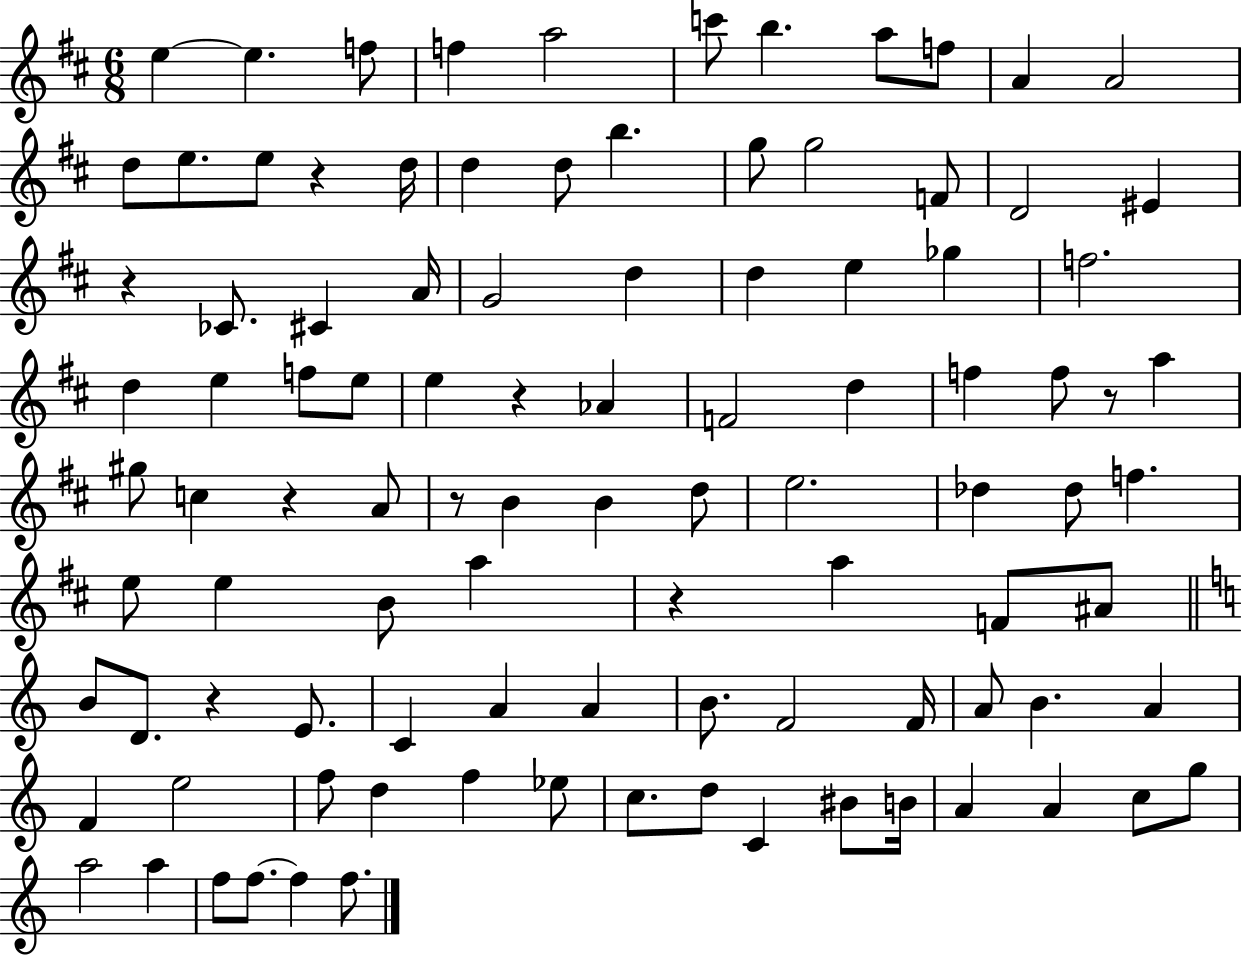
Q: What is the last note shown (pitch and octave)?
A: F5